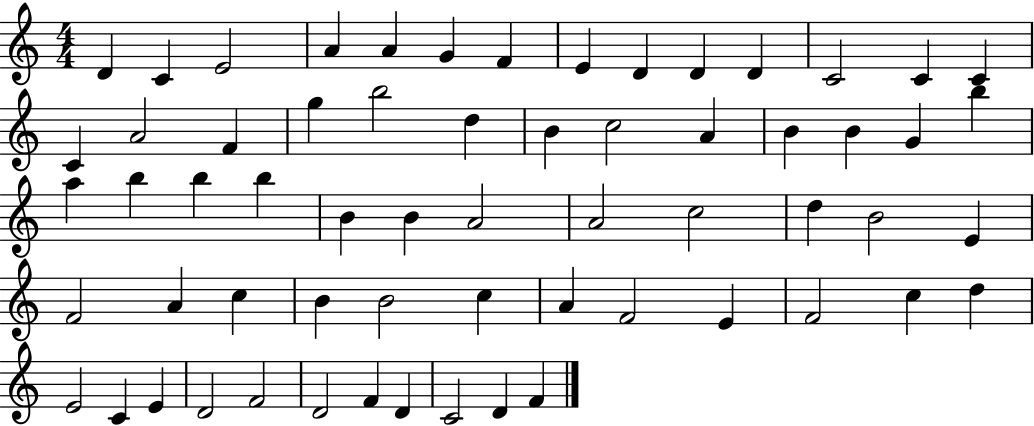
{
  \clef treble
  \numericTimeSignature
  \time 4/4
  \key c \major
  d'4 c'4 e'2 | a'4 a'4 g'4 f'4 | e'4 d'4 d'4 d'4 | c'2 c'4 c'4 | \break c'4 a'2 f'4 | g''4 b''2 d''4 | b'4 c''2 a'4 | b'4 b'4 g'4 b''4 | \break a''4 b''4 b''4 b''4 | b'4 b'4 a'2 | a'2 c''2 | d''4 b'2 e'4 | \break f'2 a'4 c''4 | b'4 b'2 c''4 | a'4 f'2 e'4 | f'2 c''4 d''4 | \break e'2 c'4 e'4 | d'2 f'2 | d'2 f'4 d'4 | c'2 d'4 f'4 | \break \bar "|."
}